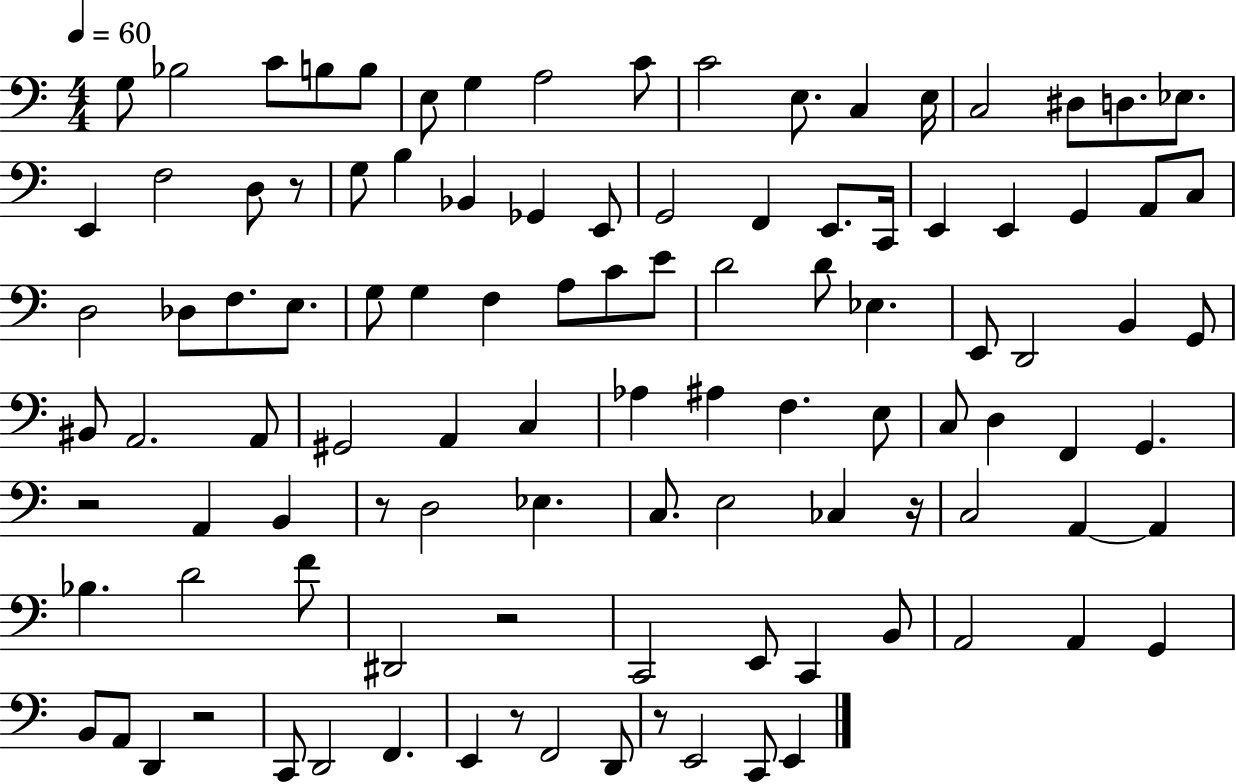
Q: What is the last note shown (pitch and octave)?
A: E2